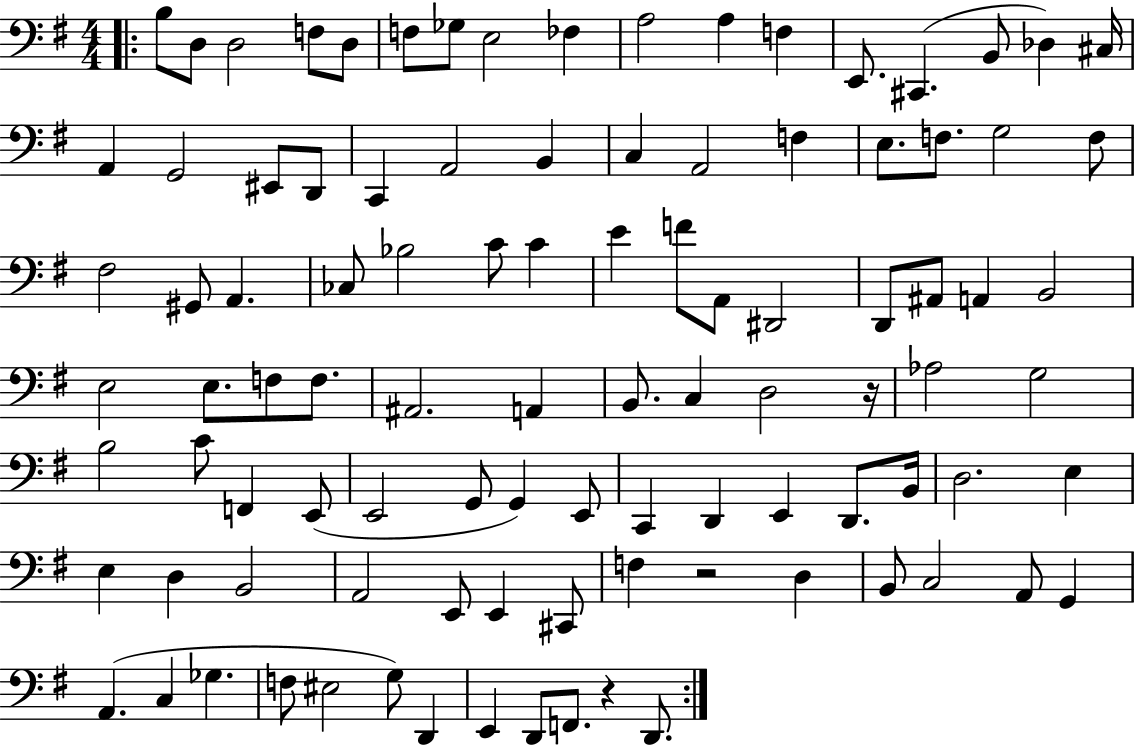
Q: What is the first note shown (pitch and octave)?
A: B3